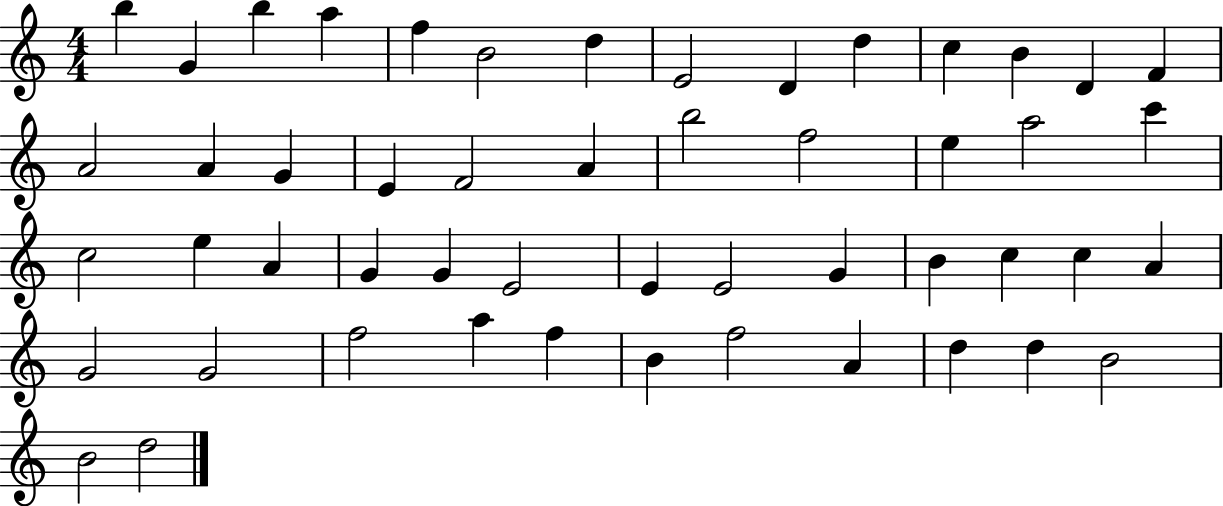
X:1
T:
M:4/4
L:1/8
K:C
b2 G2 b2 a2 | f2 B4 d2 | E4 D2 d2 | c2 B2 D2 F2 |
A4 A2 G2 | E2 F4 A2 | b4 f4 | e2 a4 c'2 |
c4 e2 A2 | G2 G2 E4 | E2 E4 G2 | B2 c2 c2 A2 |
G4 G4 | f4 a2 f2 | B2 f4 A2 | d2 d2 B4 |
B4 d4 |]